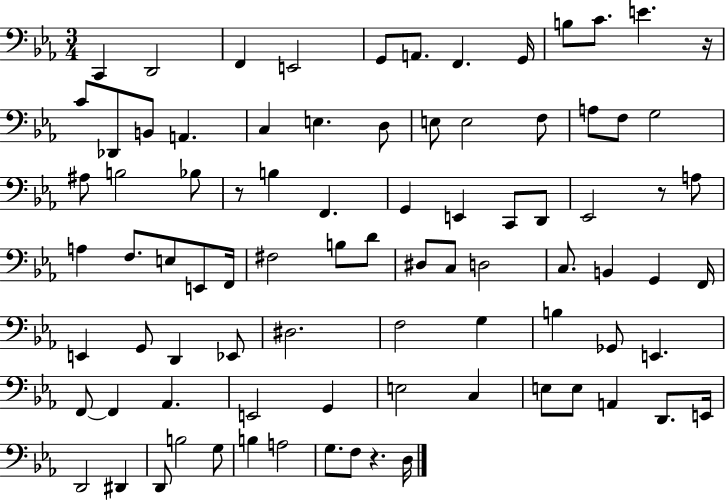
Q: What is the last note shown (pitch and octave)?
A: D3